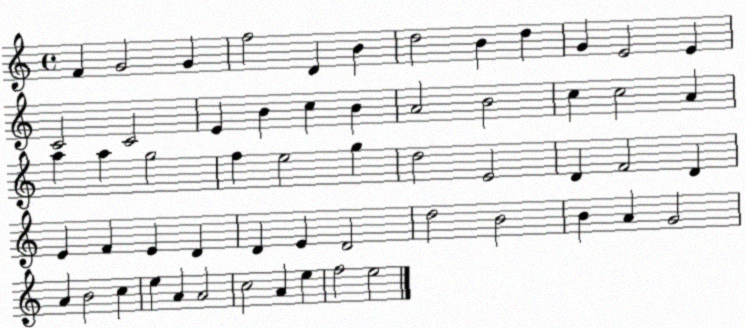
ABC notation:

X:1
T:
M:C
L:1/8
K:C
F2 G4 G2 | f4 D2 B2 | d4 B2 d2 | G2 E4 E2 |
C4 C4 | E2 B2 c2 B2 | A4 B4 | c2 c4 A2 |
a2 a2 g4 | f2 e4 g2 | d4 E4 | D2 F4 D2 |
E2 F2 E2 D2 | D2 E2 D4 | d4 B4 | B2 A2 G4 |
A2 B4 c2 | e2 A2 A4 | c4 A2 e2 | f4 e4 |]